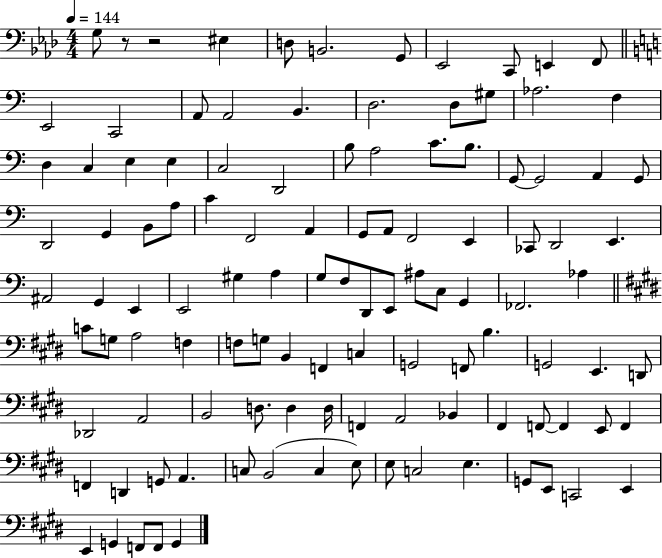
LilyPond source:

{
  \clef bass
  \numericTimeSignature
  \time 4/4
  \key aes \major
  \tempo 4 = 144
  g8 r8 r2 eis4 | d8 b,2. g,8 | ees,2 c,8 e,4 f,8 | \bar "||" \break \key c \major e,2 c,2 | a,8 a,2 b,4. | d2. d8 gis8 | aes2. f4 | \break d4 c4 e4 e4 | c2 d,2 | b8 a2 c'8. b8. | g,8~ g,2 a,4 g,8 | \break d,2 g,4 b,8 a8 | c'4 f,2 a,4 | g,8 a,8 f,2 e,4 | ces,8 d,2 e,4. | \break ais,2 g,4 e,4 | e,2 gis4 a4 | g8 f8 d,8 e,8 ais8 c8 g,4 | fes,2. aes4 | \break \bar "||" \break \key e \major c'8 g8 a2 f4 | f8 g8 b,4 f,4 c4 | g,2 f,8 b4. | g,2 e,4. d,8 | \break des,2 a,2 | b,2 d8. d4 d16 | f,4 a,2 bes,4 | fis,4 f,8~ f,4 e,8 f,4 | \break f,4 d,4 g,8 a,4. | c8 b,2( c4 e8) | e8 c2 e4. | g,8 e,8 c,2 e,4 | \break e,4 g,4 f,8 f,8 g,4 | \bar "|."
}